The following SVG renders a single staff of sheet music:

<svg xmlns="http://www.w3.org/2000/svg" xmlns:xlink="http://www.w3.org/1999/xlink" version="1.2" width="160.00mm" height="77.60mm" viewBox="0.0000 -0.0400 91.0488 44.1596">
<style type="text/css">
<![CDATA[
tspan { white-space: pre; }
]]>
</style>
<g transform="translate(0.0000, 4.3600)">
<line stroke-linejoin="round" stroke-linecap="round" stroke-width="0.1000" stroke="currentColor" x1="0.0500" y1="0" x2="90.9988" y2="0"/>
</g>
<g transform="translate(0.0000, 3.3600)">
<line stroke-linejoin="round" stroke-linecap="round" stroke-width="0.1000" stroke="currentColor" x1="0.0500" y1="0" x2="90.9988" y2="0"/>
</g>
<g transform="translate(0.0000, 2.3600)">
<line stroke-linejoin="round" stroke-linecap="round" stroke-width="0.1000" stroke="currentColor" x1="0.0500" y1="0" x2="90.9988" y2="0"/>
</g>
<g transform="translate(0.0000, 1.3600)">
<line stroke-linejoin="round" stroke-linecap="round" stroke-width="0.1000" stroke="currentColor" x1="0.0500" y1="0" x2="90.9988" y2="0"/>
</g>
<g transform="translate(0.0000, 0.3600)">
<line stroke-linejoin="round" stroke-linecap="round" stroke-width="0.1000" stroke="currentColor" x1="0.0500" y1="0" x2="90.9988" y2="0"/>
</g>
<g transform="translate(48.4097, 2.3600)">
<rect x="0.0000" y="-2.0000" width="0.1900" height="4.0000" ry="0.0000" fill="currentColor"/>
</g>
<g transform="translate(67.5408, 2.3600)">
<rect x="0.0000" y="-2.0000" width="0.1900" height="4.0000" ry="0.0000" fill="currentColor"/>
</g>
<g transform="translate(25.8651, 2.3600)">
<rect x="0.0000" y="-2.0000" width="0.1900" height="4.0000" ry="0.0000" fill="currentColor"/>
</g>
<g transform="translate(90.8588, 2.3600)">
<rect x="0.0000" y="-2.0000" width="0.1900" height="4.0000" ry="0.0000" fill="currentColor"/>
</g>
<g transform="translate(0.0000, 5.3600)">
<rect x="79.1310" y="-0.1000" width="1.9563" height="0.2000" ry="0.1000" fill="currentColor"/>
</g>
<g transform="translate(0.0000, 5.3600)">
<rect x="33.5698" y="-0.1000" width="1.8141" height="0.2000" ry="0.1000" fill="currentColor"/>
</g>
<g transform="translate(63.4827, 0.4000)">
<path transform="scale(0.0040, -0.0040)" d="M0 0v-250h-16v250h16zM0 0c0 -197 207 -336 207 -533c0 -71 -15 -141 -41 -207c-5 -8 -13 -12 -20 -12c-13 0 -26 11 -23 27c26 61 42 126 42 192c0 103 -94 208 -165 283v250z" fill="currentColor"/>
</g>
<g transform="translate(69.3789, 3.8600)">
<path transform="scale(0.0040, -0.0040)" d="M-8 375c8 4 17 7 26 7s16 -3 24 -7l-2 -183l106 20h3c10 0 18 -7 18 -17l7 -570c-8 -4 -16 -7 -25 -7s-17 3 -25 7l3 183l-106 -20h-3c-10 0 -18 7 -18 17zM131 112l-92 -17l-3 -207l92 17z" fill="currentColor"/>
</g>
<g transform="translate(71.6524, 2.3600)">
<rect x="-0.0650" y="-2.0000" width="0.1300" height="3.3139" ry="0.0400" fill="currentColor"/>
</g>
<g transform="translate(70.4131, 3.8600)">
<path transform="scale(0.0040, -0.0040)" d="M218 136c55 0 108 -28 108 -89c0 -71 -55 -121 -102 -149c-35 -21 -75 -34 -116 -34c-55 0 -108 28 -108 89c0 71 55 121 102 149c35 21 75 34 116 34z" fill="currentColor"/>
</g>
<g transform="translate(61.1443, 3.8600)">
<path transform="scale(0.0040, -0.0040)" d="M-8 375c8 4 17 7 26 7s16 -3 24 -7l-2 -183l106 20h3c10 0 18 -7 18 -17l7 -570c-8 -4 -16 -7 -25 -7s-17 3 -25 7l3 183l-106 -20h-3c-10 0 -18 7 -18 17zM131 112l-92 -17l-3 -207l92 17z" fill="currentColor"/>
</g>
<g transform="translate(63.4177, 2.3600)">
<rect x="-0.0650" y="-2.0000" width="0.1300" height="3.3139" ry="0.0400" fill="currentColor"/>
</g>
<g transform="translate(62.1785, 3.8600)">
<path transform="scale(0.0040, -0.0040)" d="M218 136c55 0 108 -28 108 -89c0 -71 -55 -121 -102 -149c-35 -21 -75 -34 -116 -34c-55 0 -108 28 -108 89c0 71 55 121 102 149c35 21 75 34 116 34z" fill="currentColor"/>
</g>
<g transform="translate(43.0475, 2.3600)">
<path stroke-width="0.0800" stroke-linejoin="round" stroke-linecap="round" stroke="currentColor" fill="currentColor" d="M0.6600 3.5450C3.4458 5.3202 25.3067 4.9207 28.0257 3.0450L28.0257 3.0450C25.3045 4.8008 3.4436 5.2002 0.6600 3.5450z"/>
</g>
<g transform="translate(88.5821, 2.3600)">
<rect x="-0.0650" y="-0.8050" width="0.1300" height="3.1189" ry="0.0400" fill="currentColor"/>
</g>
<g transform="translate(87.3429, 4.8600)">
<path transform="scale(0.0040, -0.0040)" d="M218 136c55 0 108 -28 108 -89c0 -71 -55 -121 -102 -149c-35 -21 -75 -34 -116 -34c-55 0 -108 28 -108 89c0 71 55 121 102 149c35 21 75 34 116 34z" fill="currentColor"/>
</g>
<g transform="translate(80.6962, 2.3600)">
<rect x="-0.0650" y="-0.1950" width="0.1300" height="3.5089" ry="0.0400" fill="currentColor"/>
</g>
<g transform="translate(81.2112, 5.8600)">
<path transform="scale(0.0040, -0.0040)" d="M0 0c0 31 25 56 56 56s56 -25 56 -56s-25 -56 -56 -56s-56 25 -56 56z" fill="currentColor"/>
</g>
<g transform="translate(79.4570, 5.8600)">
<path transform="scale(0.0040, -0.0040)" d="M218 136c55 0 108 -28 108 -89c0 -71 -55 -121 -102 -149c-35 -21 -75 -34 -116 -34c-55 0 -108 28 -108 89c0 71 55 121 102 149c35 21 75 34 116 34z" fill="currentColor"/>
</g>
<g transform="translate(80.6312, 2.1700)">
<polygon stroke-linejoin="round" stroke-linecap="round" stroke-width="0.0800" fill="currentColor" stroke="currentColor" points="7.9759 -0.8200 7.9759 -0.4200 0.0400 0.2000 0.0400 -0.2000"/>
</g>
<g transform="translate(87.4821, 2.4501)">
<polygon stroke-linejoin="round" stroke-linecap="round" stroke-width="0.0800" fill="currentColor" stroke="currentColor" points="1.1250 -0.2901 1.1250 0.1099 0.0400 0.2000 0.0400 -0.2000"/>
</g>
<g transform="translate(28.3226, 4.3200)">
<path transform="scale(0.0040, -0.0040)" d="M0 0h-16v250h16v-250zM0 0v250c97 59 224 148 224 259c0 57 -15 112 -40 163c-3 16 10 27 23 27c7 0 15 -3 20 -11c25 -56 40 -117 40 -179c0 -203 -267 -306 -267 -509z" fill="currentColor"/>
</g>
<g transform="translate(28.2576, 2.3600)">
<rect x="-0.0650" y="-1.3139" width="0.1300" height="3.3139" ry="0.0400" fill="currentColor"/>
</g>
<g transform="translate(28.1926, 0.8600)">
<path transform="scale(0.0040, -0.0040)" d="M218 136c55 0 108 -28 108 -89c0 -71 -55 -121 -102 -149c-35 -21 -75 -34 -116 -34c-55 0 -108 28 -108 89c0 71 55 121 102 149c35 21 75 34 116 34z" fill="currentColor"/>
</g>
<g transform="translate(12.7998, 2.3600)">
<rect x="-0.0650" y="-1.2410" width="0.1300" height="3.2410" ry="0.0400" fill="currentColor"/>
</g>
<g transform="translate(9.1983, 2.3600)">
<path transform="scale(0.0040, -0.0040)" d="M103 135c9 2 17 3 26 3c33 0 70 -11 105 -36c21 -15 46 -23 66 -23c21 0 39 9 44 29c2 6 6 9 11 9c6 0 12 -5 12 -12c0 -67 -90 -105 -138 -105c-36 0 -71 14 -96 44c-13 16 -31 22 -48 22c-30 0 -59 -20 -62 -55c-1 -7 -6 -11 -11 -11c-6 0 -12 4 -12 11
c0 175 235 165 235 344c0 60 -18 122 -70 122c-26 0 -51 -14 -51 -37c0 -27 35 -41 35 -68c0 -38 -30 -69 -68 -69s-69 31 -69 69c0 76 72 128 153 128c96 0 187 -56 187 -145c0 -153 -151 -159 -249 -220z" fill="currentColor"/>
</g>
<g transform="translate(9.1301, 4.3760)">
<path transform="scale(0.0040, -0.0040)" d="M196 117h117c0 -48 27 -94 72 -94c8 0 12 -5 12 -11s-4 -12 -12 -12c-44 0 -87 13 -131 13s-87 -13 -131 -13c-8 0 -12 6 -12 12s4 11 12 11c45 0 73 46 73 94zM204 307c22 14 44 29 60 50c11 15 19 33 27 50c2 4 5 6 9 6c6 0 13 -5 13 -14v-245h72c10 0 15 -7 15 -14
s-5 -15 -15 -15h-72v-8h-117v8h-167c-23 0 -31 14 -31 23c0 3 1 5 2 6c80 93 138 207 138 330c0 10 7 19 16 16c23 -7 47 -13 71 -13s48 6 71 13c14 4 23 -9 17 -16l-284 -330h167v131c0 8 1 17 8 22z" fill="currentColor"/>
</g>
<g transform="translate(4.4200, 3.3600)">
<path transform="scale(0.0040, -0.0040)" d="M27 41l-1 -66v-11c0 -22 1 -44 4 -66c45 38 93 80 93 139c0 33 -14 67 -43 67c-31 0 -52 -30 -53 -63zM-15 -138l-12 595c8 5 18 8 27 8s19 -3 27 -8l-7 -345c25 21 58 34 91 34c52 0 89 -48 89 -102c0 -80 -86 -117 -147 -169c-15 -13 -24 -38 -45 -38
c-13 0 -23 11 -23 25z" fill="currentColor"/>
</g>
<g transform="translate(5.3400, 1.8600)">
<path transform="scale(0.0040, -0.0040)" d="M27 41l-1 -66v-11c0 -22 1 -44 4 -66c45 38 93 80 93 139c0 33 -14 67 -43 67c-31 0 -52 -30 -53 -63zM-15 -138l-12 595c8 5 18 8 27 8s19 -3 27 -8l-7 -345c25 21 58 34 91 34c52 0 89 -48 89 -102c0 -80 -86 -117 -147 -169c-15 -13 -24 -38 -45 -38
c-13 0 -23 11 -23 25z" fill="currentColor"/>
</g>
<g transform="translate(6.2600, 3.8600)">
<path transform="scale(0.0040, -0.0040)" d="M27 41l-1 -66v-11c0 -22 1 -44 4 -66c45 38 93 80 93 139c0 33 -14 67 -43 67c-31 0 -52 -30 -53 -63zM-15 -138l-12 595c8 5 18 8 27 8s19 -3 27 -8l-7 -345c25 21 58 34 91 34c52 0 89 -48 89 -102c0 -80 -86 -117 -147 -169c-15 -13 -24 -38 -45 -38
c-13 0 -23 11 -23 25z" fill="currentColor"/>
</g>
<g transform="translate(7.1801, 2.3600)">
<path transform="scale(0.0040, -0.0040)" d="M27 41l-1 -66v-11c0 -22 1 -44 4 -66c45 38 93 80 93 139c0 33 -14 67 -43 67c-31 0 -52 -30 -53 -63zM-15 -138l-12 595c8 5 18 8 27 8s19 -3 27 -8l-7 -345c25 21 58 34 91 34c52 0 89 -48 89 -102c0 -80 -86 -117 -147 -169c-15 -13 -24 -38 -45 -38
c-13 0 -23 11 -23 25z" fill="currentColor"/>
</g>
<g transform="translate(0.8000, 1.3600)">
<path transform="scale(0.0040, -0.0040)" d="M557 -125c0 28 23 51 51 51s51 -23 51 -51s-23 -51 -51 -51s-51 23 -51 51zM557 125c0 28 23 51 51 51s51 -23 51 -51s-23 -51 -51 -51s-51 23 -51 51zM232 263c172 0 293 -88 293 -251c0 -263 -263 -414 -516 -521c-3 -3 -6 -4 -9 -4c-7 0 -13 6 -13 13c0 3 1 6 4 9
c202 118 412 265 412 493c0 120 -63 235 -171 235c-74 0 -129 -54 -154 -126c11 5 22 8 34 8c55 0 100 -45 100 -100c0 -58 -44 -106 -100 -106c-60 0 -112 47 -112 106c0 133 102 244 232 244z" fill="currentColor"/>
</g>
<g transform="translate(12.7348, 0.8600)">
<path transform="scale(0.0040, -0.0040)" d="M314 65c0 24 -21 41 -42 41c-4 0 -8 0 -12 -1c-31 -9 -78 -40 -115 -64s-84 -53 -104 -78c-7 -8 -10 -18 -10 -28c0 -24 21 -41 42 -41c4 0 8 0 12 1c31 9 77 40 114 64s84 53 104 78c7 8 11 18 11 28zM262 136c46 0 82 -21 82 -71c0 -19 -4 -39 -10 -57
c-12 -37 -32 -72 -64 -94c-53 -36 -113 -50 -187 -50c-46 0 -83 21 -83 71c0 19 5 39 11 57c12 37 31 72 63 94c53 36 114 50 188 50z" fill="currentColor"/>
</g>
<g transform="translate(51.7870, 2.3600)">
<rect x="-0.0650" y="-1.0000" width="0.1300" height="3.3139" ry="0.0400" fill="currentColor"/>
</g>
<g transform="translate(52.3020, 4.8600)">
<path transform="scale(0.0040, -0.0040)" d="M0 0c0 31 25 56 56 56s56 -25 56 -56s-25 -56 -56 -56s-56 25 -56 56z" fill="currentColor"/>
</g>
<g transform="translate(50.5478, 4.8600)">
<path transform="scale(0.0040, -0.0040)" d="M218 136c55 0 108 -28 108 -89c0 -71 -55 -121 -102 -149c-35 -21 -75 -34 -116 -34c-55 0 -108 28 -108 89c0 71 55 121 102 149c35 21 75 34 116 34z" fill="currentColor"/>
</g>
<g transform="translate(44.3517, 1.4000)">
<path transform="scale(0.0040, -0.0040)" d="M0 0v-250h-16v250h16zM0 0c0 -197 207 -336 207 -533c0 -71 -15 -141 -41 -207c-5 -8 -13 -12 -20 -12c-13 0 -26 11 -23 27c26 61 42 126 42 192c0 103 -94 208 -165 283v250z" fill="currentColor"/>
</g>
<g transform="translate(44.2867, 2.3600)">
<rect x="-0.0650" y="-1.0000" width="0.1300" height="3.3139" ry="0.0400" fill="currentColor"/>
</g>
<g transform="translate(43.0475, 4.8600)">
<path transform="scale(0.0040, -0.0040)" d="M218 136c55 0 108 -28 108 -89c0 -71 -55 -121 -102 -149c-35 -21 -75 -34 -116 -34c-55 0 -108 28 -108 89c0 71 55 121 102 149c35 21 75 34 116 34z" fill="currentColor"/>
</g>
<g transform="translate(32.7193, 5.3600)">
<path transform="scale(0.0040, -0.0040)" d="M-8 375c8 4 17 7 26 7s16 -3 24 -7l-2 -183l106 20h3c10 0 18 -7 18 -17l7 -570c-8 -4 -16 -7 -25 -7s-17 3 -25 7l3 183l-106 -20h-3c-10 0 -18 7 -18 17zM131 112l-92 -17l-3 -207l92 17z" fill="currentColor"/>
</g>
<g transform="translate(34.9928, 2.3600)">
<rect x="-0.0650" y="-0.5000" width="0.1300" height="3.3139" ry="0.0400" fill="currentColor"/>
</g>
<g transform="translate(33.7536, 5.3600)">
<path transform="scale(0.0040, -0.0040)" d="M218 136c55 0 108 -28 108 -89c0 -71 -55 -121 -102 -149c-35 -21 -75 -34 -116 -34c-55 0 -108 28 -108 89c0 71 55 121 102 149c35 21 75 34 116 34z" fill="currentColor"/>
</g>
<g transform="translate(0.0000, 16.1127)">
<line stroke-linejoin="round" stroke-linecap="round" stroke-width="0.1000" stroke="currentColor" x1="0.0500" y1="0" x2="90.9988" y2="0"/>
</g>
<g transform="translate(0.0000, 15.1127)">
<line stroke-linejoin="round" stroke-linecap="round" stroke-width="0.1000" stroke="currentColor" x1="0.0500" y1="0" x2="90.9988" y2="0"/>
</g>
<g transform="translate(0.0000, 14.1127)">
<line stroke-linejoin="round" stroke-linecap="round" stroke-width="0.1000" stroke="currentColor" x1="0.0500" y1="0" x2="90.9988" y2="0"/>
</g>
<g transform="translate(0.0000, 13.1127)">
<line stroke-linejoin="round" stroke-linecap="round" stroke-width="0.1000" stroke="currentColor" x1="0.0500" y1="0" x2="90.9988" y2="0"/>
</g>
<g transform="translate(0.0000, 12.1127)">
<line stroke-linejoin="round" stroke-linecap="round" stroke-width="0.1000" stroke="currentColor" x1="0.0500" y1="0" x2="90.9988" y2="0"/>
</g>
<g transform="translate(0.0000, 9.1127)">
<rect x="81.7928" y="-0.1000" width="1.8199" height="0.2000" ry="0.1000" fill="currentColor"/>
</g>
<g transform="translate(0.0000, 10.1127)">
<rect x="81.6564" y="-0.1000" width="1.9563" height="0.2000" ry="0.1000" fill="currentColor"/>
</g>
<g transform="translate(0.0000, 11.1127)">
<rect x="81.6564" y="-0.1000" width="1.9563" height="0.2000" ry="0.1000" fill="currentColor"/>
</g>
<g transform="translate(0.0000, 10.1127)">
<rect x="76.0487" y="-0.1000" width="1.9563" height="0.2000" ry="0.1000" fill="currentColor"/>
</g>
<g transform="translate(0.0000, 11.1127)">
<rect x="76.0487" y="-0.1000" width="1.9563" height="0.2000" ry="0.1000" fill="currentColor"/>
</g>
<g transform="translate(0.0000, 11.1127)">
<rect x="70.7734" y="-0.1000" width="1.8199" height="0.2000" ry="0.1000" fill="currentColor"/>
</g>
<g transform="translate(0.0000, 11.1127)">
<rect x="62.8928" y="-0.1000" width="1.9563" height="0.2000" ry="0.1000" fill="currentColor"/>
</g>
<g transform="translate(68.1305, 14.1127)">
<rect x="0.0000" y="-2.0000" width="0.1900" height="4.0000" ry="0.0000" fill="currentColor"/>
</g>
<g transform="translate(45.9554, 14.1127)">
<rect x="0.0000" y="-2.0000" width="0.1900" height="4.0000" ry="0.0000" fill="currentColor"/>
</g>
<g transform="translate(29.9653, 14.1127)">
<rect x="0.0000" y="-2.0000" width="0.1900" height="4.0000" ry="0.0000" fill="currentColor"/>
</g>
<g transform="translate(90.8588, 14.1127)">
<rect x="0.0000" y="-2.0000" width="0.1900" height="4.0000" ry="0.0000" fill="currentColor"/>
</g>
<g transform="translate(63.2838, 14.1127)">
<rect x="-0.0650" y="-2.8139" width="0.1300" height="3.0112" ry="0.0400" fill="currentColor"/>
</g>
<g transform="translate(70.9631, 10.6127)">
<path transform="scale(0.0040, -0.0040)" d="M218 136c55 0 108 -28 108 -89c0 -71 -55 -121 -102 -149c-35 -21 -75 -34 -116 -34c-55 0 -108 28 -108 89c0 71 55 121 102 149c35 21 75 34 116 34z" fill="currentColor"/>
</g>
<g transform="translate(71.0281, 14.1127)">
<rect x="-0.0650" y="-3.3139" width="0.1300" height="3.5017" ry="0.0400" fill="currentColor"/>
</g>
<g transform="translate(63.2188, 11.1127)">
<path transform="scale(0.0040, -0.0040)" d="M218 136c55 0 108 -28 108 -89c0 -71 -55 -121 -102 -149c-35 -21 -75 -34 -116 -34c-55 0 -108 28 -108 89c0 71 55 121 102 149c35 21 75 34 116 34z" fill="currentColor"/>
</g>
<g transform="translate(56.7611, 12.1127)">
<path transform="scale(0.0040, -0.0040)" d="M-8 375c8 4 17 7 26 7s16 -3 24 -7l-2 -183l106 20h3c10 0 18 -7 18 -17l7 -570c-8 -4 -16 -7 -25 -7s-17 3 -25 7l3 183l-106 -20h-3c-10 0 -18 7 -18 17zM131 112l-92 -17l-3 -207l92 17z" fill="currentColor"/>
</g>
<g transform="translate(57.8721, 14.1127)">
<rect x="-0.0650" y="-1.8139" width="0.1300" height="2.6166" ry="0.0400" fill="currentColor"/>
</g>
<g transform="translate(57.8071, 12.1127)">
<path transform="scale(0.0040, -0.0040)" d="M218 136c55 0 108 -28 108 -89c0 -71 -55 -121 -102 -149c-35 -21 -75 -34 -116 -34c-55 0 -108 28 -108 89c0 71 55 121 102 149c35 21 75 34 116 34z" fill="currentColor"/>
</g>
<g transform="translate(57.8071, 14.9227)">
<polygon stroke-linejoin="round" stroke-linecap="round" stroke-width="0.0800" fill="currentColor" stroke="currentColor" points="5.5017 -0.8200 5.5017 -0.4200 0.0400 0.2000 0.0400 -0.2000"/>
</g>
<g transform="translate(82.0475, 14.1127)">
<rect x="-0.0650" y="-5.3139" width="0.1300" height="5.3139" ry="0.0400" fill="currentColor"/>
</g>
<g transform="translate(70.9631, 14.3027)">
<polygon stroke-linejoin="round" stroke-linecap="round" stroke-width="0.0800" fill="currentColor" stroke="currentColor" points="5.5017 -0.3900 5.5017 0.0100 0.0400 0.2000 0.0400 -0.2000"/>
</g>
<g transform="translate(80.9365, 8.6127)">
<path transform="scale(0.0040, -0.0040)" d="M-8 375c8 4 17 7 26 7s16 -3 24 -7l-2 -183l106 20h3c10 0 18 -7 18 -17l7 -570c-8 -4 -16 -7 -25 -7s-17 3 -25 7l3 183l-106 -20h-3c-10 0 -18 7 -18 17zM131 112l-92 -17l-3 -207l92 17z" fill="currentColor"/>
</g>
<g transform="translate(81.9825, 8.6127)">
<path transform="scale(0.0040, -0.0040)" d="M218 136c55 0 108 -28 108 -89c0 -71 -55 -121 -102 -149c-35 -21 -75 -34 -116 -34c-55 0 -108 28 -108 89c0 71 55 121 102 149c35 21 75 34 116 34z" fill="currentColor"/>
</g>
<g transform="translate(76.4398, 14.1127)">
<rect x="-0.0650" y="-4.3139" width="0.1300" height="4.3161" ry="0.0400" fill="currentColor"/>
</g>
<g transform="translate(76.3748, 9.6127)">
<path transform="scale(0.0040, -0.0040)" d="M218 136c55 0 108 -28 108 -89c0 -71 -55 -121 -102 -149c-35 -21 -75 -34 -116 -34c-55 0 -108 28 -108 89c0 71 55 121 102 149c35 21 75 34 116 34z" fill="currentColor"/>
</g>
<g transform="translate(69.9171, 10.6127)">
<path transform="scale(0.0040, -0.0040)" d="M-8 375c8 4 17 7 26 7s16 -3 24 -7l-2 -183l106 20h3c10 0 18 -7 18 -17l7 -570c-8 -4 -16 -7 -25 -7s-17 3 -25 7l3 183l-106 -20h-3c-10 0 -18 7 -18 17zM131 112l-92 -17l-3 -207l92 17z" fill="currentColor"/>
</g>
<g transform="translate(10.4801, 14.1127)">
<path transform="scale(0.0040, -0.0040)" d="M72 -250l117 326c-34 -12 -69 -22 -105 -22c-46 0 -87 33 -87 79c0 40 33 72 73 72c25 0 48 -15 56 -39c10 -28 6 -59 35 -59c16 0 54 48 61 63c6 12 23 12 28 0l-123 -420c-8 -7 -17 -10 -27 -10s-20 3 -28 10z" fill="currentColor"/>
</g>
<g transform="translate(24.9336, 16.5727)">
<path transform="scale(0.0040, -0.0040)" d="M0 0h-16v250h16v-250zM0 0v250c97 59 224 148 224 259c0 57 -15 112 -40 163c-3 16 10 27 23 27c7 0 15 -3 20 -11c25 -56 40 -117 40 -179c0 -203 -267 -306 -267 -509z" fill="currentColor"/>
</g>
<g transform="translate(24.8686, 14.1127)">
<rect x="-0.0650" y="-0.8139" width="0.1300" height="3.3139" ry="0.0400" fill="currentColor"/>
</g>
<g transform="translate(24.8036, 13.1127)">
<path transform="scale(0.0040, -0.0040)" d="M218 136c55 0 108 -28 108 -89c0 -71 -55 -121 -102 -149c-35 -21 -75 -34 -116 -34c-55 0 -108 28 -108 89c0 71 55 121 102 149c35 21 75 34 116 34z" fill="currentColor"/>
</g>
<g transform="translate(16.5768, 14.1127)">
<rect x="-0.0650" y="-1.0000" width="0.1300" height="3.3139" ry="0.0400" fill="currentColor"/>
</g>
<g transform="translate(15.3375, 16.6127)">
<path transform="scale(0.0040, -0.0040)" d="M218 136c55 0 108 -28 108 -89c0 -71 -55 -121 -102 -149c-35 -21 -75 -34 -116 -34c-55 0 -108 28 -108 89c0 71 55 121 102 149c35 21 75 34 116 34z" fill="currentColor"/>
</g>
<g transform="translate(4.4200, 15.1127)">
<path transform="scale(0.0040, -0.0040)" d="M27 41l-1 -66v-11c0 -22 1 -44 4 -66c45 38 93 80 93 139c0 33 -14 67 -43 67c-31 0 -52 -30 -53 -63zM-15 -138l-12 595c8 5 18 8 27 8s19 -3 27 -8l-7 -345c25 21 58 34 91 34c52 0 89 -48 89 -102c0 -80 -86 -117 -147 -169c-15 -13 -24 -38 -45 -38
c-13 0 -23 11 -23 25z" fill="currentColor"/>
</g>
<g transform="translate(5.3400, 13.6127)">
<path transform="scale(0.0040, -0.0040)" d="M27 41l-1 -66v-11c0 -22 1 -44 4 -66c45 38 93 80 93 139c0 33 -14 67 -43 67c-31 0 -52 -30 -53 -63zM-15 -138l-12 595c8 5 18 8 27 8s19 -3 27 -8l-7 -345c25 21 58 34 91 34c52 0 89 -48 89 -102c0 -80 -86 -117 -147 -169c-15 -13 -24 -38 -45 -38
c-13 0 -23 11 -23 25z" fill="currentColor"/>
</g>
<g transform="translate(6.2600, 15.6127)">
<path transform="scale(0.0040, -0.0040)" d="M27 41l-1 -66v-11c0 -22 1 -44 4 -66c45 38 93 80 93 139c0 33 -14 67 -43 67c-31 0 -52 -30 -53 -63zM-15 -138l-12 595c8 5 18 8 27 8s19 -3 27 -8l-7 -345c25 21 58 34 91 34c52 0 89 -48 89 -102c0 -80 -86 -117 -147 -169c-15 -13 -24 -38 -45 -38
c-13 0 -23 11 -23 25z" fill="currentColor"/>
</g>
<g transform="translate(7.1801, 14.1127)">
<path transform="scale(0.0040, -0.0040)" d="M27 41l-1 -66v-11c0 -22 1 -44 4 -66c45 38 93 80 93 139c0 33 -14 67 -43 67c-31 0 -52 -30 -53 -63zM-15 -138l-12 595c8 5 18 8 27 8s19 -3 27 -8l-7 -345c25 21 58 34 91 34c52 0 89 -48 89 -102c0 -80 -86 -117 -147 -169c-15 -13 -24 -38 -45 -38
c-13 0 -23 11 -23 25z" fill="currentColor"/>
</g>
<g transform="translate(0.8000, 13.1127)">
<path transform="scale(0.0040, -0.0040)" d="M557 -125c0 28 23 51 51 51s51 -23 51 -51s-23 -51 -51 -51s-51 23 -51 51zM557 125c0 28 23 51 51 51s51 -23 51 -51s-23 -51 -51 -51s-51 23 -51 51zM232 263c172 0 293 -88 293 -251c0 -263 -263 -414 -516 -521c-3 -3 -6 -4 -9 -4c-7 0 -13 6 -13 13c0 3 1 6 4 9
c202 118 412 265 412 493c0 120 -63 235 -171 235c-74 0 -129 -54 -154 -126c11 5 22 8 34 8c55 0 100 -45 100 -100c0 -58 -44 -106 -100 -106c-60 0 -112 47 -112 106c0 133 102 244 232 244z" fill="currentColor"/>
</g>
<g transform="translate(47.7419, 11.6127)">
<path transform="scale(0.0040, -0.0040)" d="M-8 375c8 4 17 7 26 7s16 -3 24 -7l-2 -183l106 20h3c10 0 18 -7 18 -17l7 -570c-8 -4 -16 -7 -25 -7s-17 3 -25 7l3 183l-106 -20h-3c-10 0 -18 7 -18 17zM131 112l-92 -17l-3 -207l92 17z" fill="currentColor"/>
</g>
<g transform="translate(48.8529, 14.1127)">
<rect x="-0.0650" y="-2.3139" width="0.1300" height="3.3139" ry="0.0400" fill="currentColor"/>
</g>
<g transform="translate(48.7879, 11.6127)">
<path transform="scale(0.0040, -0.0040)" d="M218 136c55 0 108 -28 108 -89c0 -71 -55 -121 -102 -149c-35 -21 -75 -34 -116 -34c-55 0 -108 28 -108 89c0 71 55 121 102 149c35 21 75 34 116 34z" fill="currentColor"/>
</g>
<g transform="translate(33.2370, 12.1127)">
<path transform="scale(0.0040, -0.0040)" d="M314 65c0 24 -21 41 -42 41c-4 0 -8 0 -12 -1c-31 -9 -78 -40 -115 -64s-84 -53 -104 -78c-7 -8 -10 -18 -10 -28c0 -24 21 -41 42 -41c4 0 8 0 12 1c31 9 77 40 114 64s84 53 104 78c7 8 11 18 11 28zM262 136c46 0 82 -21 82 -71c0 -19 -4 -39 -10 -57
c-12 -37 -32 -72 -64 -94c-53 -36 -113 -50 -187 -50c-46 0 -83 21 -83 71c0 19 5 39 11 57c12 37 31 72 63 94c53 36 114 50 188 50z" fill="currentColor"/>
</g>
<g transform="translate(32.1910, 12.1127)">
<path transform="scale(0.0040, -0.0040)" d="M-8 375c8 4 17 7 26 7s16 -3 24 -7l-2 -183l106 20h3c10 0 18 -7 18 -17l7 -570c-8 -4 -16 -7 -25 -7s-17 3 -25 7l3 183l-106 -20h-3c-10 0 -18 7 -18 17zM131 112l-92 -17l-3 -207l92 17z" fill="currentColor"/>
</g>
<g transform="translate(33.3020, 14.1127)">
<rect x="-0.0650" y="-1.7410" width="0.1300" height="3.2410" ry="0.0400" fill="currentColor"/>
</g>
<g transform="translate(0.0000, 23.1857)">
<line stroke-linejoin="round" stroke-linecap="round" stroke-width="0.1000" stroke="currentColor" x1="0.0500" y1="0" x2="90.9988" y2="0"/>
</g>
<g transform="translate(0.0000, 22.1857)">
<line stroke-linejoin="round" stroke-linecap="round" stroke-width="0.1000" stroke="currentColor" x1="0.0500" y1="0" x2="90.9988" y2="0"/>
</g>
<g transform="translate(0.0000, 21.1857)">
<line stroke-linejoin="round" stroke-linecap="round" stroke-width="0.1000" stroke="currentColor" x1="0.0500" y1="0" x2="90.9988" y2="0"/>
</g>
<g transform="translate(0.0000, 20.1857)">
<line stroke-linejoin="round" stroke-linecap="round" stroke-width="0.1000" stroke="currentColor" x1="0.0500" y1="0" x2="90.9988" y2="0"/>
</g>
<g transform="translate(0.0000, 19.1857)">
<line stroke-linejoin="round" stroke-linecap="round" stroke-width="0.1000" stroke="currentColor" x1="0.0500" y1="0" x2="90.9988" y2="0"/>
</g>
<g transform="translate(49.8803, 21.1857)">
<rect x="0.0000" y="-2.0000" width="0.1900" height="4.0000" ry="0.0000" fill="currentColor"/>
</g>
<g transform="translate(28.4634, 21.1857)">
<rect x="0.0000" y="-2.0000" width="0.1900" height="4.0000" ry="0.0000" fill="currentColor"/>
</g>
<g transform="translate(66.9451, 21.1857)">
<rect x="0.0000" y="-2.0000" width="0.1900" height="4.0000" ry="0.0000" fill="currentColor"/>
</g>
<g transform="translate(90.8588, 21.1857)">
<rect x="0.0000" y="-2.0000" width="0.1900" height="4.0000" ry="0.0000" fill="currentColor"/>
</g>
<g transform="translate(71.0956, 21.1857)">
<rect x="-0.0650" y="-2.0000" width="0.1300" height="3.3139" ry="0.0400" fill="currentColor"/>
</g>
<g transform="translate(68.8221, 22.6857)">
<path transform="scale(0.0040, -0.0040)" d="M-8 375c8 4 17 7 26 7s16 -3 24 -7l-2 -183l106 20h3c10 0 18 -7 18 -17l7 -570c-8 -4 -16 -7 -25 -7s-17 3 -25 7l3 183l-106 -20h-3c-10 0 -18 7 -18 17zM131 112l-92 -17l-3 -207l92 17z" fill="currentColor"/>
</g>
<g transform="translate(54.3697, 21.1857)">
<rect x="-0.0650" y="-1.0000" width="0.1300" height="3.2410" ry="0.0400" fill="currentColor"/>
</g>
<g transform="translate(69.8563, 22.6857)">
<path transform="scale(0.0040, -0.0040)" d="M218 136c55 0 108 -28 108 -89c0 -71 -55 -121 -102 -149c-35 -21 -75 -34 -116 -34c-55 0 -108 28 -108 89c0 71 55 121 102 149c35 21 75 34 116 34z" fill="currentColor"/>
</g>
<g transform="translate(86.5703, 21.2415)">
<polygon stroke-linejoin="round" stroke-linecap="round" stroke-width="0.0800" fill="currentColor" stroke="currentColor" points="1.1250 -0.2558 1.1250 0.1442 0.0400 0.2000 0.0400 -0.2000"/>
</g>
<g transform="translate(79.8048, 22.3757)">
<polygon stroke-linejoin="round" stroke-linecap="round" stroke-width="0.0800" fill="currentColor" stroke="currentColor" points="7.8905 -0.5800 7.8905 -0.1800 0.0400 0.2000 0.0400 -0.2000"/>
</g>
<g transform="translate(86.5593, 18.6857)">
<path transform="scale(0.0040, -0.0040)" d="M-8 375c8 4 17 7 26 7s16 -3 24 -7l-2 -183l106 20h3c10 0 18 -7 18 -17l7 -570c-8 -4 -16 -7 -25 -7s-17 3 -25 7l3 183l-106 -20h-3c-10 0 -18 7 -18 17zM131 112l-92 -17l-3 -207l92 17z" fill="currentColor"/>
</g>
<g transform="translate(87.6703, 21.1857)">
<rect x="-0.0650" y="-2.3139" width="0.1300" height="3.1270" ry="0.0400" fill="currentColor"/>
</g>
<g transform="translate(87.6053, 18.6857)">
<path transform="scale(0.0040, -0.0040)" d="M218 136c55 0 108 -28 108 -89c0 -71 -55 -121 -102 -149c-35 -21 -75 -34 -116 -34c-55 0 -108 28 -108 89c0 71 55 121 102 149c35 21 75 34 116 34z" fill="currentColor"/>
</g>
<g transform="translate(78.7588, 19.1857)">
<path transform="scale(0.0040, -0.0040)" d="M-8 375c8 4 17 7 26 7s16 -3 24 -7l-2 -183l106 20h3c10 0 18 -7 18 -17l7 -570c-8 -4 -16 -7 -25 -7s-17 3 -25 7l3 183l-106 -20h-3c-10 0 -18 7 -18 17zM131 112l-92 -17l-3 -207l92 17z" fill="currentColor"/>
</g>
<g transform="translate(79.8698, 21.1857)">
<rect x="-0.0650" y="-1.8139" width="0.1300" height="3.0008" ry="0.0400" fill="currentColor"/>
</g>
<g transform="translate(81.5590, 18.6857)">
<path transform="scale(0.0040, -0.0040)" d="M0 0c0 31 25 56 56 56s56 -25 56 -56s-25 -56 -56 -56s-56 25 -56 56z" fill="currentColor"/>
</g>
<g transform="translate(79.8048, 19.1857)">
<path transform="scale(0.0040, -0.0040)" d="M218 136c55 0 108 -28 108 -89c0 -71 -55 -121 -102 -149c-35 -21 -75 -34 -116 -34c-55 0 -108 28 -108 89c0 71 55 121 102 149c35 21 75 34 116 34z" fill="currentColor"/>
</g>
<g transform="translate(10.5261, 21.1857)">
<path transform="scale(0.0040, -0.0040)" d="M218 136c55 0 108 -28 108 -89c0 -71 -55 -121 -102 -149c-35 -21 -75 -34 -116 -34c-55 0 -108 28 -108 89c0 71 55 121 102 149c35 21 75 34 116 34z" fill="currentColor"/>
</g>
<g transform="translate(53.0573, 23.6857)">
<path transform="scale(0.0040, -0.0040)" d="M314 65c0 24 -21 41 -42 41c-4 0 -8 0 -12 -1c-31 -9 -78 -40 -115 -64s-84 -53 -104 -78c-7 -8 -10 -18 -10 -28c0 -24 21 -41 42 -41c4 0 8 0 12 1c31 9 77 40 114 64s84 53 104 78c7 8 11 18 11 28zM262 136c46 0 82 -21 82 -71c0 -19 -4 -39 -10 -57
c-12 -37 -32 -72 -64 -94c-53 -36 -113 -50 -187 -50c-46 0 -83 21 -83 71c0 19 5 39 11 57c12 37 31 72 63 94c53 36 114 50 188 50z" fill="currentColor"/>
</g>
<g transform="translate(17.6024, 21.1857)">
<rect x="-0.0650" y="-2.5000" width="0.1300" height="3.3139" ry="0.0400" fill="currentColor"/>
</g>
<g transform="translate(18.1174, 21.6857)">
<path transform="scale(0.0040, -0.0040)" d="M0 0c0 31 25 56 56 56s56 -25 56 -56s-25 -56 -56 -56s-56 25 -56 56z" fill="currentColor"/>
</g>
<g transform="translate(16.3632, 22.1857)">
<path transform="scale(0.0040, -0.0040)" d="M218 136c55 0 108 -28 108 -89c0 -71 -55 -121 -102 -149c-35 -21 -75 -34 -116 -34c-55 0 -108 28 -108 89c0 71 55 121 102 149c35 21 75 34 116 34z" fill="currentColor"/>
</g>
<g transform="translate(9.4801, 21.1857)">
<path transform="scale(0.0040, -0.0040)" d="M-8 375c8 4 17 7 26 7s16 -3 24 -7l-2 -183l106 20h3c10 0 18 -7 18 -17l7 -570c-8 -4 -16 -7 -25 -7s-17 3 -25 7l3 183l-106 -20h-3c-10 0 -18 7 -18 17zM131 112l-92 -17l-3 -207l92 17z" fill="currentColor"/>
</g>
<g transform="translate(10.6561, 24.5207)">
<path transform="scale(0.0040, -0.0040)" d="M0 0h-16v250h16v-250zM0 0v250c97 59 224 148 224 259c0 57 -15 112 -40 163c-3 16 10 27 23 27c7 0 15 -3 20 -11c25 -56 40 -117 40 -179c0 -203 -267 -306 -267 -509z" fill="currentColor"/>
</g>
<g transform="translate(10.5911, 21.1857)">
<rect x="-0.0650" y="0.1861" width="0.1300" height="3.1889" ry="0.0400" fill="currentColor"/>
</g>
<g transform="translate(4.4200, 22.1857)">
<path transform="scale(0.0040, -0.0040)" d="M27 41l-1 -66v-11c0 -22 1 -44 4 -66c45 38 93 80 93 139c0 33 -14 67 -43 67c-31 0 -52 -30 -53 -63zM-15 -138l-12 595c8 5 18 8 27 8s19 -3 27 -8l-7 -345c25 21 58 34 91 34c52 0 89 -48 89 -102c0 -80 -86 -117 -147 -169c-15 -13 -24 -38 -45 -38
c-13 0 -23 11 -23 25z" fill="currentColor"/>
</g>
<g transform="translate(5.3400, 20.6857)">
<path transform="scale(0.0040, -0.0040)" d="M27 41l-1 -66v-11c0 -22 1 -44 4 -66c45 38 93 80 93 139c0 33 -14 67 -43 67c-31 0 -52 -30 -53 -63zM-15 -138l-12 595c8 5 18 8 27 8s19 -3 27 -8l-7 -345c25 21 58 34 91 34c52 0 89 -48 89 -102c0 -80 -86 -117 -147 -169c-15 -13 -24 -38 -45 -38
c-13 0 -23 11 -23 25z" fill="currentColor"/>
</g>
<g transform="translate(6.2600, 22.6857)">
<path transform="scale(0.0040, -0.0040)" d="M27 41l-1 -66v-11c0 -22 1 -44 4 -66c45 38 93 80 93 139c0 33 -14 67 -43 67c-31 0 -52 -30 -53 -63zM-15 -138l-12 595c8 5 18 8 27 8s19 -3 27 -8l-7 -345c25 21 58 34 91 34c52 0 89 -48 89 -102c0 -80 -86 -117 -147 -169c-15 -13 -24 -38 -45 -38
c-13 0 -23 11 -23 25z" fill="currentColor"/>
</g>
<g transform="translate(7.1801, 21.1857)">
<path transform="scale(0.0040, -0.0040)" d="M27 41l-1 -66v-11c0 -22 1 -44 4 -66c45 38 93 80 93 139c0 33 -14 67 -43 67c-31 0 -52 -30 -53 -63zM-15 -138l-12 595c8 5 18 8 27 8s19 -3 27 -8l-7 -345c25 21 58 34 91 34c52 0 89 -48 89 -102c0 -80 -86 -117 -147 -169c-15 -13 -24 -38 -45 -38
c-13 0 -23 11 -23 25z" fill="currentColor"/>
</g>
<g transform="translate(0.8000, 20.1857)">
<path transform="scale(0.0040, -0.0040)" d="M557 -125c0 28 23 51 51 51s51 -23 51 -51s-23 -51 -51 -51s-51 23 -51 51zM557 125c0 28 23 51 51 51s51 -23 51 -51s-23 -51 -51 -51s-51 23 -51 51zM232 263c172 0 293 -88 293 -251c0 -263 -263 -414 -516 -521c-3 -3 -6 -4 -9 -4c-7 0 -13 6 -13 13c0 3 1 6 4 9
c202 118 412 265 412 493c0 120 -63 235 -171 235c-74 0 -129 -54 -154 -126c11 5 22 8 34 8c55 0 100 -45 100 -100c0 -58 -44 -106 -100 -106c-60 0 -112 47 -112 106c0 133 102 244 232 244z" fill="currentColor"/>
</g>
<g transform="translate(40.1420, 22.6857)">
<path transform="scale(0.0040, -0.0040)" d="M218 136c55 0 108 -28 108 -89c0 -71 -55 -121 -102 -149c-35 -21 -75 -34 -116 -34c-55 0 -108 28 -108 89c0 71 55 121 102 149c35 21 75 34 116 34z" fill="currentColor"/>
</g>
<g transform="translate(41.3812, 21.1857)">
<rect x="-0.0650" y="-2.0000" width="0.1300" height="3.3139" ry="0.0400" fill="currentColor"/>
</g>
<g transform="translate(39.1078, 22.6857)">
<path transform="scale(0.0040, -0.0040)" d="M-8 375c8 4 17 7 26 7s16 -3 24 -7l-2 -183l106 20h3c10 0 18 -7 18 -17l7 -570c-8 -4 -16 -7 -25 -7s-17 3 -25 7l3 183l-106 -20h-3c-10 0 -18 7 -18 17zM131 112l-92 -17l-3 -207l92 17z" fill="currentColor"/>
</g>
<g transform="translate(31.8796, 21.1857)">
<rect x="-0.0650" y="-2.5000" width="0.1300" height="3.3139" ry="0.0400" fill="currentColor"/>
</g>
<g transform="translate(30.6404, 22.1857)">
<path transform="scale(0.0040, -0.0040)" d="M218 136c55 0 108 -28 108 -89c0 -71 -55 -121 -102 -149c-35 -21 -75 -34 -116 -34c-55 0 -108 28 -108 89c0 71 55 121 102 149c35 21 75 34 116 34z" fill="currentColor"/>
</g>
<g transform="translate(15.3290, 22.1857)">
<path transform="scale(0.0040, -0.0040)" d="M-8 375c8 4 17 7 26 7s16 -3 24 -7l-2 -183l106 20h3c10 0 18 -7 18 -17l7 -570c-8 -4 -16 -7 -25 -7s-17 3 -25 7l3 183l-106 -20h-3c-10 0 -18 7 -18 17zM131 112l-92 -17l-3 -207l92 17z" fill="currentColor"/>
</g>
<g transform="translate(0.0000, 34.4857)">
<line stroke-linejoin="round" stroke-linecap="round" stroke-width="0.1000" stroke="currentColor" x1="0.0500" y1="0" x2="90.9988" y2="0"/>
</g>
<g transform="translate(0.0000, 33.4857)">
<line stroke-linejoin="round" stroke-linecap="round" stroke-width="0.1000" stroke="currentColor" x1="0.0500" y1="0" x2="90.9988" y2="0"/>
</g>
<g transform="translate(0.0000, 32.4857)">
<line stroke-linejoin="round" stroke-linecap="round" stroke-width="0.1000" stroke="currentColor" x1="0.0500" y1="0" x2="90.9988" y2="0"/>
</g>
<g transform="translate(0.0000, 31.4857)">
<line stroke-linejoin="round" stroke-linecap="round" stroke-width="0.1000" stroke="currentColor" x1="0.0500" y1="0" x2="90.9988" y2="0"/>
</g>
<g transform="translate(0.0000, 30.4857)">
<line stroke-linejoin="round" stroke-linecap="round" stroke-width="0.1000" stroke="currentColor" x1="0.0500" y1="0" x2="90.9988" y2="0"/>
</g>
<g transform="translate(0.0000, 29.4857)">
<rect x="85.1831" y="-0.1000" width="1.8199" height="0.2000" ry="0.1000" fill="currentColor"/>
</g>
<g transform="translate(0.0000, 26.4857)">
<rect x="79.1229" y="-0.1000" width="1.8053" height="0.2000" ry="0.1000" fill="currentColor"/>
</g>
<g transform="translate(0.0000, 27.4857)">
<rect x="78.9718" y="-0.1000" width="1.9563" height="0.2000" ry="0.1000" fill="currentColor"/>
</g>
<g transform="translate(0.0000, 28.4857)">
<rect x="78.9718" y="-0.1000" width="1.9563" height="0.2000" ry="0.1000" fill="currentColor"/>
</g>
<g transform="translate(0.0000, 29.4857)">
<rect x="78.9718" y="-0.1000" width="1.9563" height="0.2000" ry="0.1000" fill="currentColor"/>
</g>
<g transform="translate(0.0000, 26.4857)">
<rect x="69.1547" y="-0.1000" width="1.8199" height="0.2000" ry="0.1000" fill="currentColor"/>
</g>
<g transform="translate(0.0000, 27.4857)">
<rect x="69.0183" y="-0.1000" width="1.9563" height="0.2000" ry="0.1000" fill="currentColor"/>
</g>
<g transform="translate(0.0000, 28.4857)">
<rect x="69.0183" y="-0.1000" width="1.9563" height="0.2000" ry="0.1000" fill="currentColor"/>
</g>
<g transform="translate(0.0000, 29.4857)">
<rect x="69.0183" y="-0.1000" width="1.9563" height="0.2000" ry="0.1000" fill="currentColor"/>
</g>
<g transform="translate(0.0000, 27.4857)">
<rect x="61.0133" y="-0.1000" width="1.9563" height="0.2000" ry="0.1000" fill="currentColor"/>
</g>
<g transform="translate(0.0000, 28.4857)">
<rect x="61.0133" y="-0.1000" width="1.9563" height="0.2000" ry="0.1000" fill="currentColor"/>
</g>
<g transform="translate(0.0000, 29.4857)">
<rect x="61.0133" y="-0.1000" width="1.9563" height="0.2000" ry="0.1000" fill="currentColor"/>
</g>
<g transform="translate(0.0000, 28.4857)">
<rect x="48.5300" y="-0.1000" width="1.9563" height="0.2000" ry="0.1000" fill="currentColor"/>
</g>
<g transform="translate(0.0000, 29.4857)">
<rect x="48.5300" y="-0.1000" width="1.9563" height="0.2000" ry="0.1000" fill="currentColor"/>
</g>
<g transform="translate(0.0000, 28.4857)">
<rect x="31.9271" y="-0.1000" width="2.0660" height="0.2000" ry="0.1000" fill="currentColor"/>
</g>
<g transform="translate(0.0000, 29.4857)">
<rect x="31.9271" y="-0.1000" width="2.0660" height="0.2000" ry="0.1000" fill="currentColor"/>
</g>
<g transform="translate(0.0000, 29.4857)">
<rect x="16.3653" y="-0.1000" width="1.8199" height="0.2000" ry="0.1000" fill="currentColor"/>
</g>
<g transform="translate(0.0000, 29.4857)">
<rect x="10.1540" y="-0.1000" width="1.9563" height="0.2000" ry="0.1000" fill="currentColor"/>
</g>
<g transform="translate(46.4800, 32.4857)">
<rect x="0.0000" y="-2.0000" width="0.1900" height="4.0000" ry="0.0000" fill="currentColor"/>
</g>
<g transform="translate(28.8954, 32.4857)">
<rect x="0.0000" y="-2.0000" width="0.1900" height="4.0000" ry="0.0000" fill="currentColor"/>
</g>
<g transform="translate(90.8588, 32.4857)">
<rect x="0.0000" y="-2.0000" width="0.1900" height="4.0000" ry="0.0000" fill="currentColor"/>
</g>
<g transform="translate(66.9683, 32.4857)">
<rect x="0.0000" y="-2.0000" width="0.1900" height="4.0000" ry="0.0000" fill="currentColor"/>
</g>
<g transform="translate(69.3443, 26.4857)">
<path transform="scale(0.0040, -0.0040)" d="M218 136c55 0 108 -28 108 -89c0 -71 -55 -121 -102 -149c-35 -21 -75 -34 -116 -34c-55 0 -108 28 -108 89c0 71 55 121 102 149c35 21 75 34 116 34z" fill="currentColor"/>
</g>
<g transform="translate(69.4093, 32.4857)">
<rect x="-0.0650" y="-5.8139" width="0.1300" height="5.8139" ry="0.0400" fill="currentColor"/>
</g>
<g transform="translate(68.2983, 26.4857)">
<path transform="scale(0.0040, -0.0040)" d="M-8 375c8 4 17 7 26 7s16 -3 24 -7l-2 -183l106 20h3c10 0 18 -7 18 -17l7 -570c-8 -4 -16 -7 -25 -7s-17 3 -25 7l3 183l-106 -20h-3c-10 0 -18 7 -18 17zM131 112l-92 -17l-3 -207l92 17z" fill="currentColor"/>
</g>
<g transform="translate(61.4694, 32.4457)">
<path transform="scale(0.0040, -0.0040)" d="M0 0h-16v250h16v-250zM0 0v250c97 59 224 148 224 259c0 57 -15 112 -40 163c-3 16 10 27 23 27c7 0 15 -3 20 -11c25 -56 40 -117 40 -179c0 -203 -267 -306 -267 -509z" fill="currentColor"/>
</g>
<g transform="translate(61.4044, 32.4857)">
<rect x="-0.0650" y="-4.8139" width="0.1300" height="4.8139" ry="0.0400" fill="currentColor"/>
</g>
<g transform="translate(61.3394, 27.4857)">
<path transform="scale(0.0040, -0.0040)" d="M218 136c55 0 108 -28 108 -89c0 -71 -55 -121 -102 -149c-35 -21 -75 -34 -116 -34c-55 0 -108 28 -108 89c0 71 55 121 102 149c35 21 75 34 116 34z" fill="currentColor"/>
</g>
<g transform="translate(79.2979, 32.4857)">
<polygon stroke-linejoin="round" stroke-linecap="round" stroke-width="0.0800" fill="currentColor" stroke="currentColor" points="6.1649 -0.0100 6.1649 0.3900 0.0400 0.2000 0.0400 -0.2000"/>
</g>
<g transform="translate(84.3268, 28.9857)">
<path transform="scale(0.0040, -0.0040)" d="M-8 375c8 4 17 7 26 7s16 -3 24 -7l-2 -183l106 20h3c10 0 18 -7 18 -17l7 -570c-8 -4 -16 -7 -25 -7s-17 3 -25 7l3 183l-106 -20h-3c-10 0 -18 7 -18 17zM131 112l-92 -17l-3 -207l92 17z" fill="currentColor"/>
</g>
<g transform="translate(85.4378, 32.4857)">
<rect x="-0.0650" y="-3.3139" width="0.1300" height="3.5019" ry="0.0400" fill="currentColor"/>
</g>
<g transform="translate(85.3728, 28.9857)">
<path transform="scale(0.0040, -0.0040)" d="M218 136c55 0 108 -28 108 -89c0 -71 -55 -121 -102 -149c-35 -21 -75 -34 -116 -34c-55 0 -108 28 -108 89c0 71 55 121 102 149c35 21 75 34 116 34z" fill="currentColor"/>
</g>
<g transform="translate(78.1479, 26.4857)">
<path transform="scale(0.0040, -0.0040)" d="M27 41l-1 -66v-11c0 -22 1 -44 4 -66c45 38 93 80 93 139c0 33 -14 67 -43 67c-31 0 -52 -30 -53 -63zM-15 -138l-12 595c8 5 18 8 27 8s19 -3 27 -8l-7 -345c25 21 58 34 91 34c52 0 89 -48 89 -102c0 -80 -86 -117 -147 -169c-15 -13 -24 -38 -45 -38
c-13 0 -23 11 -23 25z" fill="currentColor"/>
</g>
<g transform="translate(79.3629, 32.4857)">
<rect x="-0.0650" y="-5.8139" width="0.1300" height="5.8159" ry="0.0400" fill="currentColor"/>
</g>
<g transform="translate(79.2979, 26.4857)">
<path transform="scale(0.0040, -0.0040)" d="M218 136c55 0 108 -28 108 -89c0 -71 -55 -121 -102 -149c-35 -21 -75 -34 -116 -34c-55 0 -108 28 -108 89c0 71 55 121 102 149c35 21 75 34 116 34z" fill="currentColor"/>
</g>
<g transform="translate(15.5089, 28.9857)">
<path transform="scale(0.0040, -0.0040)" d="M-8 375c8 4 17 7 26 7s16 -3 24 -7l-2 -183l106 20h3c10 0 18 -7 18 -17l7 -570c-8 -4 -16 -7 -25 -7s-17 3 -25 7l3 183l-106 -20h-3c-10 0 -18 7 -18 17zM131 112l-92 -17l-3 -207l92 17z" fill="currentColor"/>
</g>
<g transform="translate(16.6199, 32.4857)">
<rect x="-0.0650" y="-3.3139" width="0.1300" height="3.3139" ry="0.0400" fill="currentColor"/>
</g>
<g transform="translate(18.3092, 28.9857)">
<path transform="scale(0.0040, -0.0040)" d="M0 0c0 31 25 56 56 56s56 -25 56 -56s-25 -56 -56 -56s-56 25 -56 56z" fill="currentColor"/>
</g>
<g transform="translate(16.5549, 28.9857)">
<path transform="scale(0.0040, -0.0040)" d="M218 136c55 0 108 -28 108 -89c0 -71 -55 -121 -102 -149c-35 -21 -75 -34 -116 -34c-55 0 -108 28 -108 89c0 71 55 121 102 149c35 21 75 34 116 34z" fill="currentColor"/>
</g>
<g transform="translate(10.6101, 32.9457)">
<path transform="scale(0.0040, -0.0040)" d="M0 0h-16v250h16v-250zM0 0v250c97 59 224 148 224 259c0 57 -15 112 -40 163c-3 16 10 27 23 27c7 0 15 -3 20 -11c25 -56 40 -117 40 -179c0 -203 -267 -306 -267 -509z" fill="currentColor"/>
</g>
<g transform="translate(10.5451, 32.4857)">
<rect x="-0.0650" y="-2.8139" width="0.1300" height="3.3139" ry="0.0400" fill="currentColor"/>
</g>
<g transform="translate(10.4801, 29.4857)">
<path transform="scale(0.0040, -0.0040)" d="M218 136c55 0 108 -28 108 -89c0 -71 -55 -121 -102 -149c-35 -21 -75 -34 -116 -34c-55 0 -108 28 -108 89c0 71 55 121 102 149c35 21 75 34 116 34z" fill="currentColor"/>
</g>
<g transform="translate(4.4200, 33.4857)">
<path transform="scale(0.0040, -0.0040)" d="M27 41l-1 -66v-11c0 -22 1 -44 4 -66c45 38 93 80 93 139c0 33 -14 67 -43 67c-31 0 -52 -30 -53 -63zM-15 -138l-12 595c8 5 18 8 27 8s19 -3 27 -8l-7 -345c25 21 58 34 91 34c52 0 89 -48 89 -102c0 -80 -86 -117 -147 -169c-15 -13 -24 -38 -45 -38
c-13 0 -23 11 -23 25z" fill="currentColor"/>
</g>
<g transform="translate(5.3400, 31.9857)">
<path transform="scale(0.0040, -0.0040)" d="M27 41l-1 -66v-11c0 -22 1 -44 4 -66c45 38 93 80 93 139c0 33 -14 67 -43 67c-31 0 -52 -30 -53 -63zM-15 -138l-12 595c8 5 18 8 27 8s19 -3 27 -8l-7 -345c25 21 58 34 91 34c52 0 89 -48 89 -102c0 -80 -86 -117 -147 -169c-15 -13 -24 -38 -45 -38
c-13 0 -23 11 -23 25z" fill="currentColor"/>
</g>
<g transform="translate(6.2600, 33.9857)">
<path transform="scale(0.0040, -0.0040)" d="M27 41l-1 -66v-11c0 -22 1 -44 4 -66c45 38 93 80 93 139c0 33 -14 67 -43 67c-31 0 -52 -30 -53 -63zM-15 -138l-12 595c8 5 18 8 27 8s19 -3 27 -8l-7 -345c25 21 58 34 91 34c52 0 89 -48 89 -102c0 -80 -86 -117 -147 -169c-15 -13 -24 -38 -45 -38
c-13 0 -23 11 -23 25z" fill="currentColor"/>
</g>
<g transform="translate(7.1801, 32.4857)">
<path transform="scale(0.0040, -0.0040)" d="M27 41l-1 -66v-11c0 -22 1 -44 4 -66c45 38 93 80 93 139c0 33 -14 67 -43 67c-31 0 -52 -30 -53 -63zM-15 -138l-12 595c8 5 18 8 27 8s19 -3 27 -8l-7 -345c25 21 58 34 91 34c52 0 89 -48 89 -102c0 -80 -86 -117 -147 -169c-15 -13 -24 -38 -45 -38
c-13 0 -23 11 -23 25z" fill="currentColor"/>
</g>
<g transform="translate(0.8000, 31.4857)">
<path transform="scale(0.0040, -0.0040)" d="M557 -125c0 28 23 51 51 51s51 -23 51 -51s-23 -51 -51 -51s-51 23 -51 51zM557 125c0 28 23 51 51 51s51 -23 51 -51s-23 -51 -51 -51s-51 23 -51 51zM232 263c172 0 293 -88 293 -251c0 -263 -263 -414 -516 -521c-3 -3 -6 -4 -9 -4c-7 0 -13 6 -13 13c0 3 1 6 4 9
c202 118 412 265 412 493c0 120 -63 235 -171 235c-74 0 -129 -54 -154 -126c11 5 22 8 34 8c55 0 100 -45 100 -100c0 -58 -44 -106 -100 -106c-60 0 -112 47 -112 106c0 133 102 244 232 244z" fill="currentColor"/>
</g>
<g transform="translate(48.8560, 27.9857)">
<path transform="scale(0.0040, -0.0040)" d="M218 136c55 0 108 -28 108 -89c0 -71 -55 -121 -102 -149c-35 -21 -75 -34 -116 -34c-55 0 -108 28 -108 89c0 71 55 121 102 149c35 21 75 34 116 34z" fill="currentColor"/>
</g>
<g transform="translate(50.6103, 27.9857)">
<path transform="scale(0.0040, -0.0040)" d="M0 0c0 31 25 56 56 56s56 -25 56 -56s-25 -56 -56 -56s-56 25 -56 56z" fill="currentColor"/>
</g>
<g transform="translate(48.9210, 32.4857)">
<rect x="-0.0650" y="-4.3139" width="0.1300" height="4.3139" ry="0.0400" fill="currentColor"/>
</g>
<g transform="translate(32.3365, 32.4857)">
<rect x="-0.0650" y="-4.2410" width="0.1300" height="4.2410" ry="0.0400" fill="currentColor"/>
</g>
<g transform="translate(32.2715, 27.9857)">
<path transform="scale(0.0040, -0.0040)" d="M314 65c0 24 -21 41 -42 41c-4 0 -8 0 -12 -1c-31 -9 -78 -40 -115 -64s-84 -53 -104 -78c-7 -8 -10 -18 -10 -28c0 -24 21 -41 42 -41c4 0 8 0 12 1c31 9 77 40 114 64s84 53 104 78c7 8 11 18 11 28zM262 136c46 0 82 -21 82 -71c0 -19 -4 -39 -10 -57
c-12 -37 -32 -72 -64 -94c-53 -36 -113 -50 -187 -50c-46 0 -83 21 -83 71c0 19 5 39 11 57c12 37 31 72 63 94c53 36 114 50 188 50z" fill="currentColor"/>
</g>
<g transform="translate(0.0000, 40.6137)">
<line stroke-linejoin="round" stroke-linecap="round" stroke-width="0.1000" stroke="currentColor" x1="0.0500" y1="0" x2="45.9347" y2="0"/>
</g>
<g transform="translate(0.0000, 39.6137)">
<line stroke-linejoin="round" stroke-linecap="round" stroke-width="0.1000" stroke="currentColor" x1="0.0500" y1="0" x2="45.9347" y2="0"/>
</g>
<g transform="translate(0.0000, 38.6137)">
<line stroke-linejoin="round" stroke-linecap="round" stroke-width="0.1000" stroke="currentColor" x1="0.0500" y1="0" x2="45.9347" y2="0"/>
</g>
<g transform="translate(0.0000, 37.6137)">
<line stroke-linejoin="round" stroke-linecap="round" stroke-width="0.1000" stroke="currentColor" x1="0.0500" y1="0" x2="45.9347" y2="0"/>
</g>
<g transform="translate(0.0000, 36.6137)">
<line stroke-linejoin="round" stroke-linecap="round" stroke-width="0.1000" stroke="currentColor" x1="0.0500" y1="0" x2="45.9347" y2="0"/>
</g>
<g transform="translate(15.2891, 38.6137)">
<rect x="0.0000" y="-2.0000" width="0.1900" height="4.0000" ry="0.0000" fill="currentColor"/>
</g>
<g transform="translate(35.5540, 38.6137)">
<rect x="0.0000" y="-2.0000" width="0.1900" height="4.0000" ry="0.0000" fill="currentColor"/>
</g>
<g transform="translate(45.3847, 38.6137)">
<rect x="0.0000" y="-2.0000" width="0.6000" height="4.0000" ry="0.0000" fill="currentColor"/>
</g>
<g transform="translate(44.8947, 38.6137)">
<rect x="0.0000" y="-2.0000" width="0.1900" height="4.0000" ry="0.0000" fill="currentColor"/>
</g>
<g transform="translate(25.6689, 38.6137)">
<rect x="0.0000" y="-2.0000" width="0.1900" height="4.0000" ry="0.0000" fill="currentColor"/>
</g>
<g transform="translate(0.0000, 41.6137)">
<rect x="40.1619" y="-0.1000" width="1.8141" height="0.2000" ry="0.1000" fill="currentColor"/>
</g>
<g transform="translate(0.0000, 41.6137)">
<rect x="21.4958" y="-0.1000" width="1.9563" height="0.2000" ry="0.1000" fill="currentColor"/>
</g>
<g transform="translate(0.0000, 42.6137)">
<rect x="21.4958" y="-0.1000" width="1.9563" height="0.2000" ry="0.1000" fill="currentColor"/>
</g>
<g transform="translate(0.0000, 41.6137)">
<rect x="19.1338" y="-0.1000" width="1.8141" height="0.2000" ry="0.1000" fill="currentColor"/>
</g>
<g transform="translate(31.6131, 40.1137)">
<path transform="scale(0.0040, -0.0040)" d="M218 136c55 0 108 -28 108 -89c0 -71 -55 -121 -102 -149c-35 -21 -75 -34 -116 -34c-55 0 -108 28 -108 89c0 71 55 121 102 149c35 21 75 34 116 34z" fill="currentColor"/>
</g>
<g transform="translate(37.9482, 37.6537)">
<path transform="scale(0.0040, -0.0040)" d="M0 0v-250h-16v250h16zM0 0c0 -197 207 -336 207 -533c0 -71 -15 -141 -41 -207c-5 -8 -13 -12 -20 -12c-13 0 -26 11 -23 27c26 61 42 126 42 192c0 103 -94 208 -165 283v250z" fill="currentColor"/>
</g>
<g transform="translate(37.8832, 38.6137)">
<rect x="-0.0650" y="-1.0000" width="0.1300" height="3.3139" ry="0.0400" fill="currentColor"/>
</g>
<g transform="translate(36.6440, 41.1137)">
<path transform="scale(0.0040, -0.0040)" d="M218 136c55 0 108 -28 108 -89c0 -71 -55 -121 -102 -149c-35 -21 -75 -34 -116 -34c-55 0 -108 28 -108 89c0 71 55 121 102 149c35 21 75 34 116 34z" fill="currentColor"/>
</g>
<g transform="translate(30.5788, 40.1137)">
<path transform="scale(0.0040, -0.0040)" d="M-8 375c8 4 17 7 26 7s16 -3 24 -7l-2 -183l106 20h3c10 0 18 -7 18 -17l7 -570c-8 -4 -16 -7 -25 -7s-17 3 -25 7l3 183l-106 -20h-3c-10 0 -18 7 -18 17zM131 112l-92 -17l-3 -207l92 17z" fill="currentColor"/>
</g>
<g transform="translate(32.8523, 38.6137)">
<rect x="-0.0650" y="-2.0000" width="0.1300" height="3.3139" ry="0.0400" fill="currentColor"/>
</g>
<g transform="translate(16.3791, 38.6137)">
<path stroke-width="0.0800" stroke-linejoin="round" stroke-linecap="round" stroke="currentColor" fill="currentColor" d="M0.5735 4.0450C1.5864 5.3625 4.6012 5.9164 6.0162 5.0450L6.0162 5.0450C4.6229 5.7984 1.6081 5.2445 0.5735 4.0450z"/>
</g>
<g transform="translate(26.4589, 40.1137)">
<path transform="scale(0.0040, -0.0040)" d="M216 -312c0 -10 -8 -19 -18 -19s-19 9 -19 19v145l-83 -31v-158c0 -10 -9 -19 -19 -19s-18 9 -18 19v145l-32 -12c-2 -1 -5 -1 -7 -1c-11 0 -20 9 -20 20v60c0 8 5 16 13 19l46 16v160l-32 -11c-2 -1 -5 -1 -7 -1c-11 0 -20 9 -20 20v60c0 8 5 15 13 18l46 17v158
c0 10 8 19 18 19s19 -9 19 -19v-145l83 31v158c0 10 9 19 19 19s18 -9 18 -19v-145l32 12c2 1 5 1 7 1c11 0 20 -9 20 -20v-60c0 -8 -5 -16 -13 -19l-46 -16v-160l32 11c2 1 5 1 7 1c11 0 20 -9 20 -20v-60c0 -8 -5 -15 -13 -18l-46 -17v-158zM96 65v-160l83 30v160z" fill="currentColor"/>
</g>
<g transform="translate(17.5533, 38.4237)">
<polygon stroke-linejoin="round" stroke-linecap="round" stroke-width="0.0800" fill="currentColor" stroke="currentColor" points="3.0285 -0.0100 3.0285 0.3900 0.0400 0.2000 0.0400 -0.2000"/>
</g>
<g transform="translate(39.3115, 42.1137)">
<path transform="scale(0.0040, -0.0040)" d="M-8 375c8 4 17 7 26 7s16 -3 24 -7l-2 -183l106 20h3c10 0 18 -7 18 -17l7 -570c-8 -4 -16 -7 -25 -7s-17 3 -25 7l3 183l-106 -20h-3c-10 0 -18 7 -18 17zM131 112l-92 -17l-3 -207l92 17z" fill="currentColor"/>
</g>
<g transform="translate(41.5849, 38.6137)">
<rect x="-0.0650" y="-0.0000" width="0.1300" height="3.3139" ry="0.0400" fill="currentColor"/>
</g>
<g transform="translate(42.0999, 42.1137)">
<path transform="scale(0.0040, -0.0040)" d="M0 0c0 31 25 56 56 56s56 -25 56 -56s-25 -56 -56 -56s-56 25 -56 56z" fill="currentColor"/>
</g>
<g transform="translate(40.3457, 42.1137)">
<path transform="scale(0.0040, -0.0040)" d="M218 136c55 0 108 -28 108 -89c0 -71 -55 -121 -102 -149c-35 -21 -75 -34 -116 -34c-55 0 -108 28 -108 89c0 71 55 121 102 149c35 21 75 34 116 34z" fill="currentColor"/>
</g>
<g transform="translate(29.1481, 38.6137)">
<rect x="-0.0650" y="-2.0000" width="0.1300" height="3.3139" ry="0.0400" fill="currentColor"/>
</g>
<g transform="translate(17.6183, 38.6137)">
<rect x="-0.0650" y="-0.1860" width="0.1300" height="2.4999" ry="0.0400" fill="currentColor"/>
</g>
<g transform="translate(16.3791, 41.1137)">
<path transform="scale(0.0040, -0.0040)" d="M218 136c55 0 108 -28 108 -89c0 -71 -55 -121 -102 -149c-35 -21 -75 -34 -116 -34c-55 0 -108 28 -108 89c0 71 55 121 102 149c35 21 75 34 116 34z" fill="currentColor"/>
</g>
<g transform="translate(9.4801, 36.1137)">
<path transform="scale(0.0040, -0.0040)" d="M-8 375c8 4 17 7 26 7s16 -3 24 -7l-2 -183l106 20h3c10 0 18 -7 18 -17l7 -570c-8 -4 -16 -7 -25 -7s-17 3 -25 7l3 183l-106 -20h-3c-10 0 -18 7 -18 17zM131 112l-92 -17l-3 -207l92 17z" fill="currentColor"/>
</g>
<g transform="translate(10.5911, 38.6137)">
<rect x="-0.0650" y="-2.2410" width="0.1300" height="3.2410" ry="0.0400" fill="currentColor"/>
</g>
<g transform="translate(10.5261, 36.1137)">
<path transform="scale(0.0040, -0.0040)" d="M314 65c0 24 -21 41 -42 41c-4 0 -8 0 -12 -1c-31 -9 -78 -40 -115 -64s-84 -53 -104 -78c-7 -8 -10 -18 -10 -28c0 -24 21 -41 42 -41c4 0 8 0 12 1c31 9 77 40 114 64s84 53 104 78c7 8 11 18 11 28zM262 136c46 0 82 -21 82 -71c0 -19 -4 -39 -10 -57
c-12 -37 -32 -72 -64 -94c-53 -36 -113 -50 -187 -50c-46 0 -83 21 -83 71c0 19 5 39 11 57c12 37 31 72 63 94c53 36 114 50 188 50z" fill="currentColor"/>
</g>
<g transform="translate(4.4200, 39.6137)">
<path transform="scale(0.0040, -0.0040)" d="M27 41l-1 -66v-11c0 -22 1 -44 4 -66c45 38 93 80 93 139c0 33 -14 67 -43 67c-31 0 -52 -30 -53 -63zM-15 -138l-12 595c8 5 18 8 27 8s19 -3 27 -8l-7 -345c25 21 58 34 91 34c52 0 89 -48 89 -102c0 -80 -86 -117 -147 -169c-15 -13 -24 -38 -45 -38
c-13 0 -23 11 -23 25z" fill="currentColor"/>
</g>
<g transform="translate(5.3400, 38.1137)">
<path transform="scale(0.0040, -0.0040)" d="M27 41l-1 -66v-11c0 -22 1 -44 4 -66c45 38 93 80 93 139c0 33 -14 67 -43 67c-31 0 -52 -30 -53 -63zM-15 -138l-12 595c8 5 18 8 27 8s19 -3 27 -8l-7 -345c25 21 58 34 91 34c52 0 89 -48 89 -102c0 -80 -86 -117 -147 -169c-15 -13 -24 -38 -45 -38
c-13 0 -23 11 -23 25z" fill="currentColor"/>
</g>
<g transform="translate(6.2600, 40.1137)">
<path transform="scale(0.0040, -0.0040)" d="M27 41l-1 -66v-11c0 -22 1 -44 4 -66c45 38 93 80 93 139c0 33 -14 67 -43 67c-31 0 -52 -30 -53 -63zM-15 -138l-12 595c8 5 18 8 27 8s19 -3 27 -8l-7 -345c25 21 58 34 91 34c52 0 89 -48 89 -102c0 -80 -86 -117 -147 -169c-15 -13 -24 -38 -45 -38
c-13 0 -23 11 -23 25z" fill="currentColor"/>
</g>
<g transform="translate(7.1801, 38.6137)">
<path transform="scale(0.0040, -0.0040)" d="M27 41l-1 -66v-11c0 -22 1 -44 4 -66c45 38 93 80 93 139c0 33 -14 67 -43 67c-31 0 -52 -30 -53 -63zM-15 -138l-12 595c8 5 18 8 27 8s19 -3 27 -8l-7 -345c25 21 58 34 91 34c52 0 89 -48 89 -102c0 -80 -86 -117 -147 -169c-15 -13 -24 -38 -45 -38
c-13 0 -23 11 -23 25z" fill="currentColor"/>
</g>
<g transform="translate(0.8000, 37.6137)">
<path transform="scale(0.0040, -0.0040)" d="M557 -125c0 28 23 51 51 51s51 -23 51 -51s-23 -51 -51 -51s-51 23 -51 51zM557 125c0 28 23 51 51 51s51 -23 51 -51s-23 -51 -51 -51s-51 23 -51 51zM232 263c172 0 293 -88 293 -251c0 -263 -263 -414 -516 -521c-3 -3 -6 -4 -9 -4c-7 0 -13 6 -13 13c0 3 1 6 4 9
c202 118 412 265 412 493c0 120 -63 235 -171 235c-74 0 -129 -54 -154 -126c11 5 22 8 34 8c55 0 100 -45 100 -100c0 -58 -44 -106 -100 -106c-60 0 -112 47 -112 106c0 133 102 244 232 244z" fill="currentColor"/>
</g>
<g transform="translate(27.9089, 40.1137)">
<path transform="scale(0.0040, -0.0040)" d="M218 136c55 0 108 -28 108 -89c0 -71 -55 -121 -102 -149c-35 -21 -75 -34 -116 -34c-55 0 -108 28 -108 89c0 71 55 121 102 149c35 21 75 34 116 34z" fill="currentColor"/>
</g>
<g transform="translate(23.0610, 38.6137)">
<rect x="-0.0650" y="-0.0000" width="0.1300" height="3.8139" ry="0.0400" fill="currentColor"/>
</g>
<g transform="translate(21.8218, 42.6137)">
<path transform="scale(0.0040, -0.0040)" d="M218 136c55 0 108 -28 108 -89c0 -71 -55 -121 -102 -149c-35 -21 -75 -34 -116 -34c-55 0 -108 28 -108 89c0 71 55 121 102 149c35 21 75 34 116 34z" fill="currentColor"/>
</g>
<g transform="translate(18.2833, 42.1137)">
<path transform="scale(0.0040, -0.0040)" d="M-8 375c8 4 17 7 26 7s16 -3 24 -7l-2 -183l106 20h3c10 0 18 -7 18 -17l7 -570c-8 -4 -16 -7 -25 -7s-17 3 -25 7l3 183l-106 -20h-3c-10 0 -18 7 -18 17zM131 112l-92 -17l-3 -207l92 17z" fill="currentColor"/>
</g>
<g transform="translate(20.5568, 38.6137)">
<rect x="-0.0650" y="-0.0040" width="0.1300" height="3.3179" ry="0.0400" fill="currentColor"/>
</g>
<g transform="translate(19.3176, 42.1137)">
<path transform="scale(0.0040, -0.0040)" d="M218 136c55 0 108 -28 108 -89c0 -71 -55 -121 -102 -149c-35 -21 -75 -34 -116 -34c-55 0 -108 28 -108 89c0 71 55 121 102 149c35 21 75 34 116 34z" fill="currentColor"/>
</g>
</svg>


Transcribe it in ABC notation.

X:1
T:
M:2/4
L:1/8
K:Ab clef=bass
G,4 | G, =E,,2 (F,, | F,,3 =A,, | =A,,2) D,,3/2 F,,/2 |
z F,,2 F, | =A,4 | =B,2 =A, C | =D F =A2 |
=D, =B,,3 | B,,2 =A,,2 | F,,4 | =A,,2 =A,3/2 =B,/2 |
C =D3 | F4 | F3 G | =B2 _B =D |
=B,4 | (F,, =D,, C,,2) | ^A,,2 =A,,2 | F,, =D,,3 |]